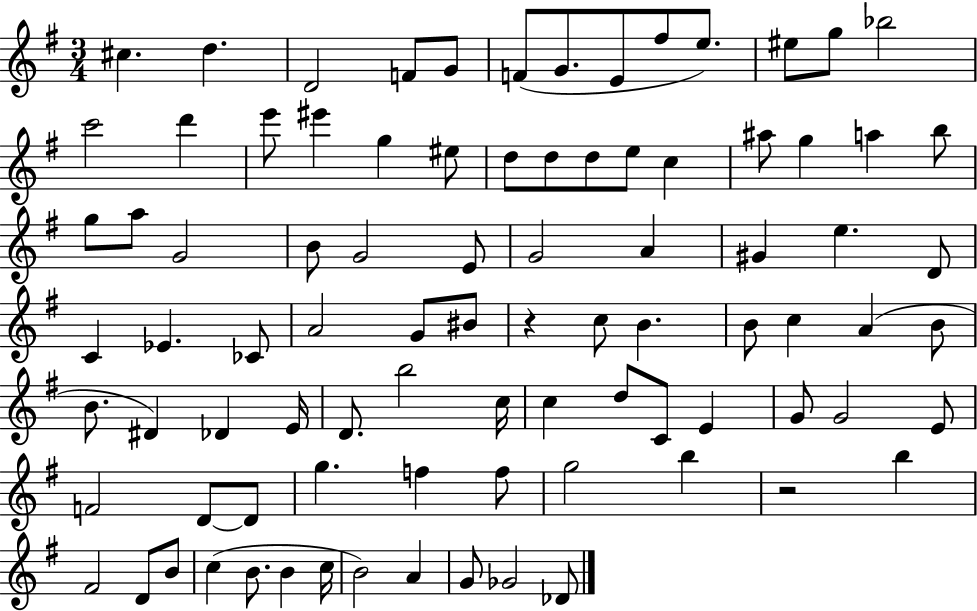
C#5/q. D5/q. D4/h F4/e G4/e F4/e G4/e. E4/e F#5/e E5/e. E#5/e G5/e Bb5/h C6/h D6/q E6/e E#6/q G5/q E#5/e D5/e D5/e D5/e E5/e C5/q A#5/e G5/q A5/q B5/e G5/e A5/e G4/h B4/e G4/h E4/e G4/h A4/q G#4/q E5/q. D4/e C4/q Eb4/q. Cb4/e A4/h G4/e B#4/e R/q C5/e B4/q. B4/e C5/q A4/q B4/e B4/e. D#4/q Db4/q E4/s D4/e. B5/h C5/s C5/q D5/e C4/e E4/q G4/e G4/h E4/e F4/h D4/e D4/e G5/q. F5/q F5/e G5/h B5/q R/h B5/q F#4/h D4/e B4/e C5/q B4/e. B4/q C5/s B4/h A4/q G4/e Gb4/h Db4/e